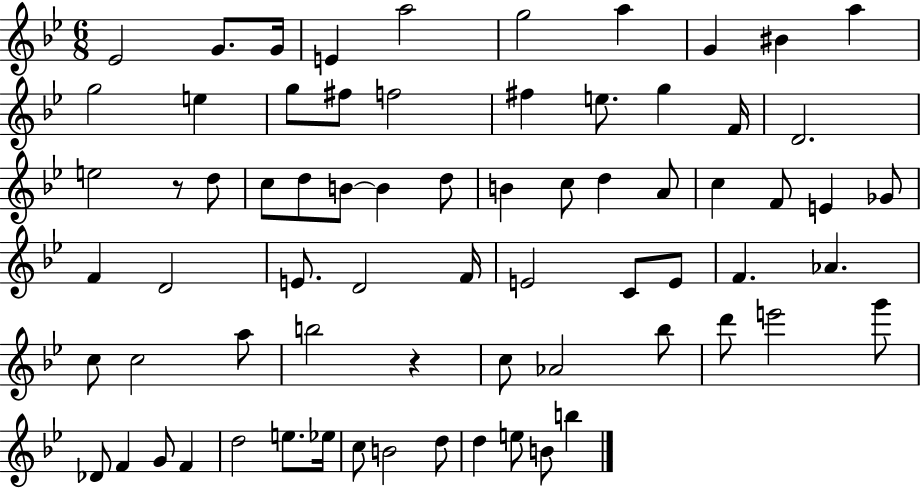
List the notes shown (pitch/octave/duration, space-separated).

Eb4/h G4/e. G4/s E4/q A5/h G5/h A5/q G4/q B#4/q A5/q G5/h E5/q G5/e F#5/e F5/h F#5/q E5/e. G5/q F4/s D4/h. E5/h R/e D5/e C5/e D5/e B4/e B4/q D5/e B4/q C5/e D5/q A4/e C5/q F4/e E4/q Gb4/e F4/q D4/h E4/e. D4/h F4/s E4/h C4/e E4/e F4/q. Ab4/q. C5/e C5/h A5/e B5/h R/q C5/e Ab4/h Bb5/e D6/e E6/h G6/e Db4/e F4/q G4/e F4/q D5/h E5/e. Eb5/s C5/e B4/h D5/e D5/q E5/e B4/e B5/q